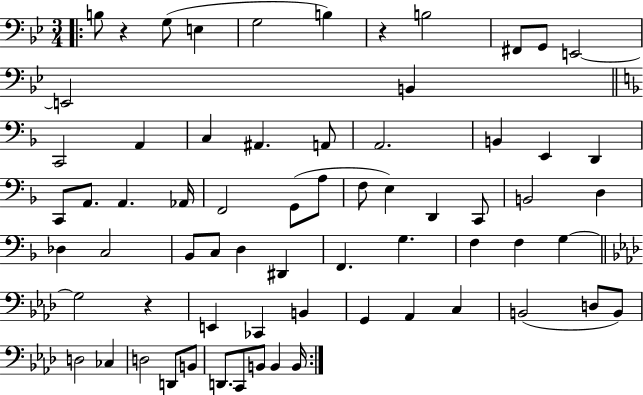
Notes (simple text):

B3/e R/q G3/e E3/q G3/h B3/q R/q B3/h F#2/e G2/e E2/h E2/h B2/q C2/h A2/q C3/q A#2/q. A2/e A2/h. B2/q E2/q D2/q C2/e A2/e. A2/q. Ab2/s F2/h G2/e A3/e F3/e E3/q D2/q C2/e B2/h D3/q Db3/q C3/h Bb2/e C3/e D3/q D#2/q F2/q. G3/q. F3/q F3/q G3/q G3/h R/q E2/q Cb2/q B2/q G2/q Ab2/q C3/q B2/h D3/e B2/e D3/h Cb3/q D3/h D2/e B2/e D2/e. C2/e B2/e B2/q B2/s